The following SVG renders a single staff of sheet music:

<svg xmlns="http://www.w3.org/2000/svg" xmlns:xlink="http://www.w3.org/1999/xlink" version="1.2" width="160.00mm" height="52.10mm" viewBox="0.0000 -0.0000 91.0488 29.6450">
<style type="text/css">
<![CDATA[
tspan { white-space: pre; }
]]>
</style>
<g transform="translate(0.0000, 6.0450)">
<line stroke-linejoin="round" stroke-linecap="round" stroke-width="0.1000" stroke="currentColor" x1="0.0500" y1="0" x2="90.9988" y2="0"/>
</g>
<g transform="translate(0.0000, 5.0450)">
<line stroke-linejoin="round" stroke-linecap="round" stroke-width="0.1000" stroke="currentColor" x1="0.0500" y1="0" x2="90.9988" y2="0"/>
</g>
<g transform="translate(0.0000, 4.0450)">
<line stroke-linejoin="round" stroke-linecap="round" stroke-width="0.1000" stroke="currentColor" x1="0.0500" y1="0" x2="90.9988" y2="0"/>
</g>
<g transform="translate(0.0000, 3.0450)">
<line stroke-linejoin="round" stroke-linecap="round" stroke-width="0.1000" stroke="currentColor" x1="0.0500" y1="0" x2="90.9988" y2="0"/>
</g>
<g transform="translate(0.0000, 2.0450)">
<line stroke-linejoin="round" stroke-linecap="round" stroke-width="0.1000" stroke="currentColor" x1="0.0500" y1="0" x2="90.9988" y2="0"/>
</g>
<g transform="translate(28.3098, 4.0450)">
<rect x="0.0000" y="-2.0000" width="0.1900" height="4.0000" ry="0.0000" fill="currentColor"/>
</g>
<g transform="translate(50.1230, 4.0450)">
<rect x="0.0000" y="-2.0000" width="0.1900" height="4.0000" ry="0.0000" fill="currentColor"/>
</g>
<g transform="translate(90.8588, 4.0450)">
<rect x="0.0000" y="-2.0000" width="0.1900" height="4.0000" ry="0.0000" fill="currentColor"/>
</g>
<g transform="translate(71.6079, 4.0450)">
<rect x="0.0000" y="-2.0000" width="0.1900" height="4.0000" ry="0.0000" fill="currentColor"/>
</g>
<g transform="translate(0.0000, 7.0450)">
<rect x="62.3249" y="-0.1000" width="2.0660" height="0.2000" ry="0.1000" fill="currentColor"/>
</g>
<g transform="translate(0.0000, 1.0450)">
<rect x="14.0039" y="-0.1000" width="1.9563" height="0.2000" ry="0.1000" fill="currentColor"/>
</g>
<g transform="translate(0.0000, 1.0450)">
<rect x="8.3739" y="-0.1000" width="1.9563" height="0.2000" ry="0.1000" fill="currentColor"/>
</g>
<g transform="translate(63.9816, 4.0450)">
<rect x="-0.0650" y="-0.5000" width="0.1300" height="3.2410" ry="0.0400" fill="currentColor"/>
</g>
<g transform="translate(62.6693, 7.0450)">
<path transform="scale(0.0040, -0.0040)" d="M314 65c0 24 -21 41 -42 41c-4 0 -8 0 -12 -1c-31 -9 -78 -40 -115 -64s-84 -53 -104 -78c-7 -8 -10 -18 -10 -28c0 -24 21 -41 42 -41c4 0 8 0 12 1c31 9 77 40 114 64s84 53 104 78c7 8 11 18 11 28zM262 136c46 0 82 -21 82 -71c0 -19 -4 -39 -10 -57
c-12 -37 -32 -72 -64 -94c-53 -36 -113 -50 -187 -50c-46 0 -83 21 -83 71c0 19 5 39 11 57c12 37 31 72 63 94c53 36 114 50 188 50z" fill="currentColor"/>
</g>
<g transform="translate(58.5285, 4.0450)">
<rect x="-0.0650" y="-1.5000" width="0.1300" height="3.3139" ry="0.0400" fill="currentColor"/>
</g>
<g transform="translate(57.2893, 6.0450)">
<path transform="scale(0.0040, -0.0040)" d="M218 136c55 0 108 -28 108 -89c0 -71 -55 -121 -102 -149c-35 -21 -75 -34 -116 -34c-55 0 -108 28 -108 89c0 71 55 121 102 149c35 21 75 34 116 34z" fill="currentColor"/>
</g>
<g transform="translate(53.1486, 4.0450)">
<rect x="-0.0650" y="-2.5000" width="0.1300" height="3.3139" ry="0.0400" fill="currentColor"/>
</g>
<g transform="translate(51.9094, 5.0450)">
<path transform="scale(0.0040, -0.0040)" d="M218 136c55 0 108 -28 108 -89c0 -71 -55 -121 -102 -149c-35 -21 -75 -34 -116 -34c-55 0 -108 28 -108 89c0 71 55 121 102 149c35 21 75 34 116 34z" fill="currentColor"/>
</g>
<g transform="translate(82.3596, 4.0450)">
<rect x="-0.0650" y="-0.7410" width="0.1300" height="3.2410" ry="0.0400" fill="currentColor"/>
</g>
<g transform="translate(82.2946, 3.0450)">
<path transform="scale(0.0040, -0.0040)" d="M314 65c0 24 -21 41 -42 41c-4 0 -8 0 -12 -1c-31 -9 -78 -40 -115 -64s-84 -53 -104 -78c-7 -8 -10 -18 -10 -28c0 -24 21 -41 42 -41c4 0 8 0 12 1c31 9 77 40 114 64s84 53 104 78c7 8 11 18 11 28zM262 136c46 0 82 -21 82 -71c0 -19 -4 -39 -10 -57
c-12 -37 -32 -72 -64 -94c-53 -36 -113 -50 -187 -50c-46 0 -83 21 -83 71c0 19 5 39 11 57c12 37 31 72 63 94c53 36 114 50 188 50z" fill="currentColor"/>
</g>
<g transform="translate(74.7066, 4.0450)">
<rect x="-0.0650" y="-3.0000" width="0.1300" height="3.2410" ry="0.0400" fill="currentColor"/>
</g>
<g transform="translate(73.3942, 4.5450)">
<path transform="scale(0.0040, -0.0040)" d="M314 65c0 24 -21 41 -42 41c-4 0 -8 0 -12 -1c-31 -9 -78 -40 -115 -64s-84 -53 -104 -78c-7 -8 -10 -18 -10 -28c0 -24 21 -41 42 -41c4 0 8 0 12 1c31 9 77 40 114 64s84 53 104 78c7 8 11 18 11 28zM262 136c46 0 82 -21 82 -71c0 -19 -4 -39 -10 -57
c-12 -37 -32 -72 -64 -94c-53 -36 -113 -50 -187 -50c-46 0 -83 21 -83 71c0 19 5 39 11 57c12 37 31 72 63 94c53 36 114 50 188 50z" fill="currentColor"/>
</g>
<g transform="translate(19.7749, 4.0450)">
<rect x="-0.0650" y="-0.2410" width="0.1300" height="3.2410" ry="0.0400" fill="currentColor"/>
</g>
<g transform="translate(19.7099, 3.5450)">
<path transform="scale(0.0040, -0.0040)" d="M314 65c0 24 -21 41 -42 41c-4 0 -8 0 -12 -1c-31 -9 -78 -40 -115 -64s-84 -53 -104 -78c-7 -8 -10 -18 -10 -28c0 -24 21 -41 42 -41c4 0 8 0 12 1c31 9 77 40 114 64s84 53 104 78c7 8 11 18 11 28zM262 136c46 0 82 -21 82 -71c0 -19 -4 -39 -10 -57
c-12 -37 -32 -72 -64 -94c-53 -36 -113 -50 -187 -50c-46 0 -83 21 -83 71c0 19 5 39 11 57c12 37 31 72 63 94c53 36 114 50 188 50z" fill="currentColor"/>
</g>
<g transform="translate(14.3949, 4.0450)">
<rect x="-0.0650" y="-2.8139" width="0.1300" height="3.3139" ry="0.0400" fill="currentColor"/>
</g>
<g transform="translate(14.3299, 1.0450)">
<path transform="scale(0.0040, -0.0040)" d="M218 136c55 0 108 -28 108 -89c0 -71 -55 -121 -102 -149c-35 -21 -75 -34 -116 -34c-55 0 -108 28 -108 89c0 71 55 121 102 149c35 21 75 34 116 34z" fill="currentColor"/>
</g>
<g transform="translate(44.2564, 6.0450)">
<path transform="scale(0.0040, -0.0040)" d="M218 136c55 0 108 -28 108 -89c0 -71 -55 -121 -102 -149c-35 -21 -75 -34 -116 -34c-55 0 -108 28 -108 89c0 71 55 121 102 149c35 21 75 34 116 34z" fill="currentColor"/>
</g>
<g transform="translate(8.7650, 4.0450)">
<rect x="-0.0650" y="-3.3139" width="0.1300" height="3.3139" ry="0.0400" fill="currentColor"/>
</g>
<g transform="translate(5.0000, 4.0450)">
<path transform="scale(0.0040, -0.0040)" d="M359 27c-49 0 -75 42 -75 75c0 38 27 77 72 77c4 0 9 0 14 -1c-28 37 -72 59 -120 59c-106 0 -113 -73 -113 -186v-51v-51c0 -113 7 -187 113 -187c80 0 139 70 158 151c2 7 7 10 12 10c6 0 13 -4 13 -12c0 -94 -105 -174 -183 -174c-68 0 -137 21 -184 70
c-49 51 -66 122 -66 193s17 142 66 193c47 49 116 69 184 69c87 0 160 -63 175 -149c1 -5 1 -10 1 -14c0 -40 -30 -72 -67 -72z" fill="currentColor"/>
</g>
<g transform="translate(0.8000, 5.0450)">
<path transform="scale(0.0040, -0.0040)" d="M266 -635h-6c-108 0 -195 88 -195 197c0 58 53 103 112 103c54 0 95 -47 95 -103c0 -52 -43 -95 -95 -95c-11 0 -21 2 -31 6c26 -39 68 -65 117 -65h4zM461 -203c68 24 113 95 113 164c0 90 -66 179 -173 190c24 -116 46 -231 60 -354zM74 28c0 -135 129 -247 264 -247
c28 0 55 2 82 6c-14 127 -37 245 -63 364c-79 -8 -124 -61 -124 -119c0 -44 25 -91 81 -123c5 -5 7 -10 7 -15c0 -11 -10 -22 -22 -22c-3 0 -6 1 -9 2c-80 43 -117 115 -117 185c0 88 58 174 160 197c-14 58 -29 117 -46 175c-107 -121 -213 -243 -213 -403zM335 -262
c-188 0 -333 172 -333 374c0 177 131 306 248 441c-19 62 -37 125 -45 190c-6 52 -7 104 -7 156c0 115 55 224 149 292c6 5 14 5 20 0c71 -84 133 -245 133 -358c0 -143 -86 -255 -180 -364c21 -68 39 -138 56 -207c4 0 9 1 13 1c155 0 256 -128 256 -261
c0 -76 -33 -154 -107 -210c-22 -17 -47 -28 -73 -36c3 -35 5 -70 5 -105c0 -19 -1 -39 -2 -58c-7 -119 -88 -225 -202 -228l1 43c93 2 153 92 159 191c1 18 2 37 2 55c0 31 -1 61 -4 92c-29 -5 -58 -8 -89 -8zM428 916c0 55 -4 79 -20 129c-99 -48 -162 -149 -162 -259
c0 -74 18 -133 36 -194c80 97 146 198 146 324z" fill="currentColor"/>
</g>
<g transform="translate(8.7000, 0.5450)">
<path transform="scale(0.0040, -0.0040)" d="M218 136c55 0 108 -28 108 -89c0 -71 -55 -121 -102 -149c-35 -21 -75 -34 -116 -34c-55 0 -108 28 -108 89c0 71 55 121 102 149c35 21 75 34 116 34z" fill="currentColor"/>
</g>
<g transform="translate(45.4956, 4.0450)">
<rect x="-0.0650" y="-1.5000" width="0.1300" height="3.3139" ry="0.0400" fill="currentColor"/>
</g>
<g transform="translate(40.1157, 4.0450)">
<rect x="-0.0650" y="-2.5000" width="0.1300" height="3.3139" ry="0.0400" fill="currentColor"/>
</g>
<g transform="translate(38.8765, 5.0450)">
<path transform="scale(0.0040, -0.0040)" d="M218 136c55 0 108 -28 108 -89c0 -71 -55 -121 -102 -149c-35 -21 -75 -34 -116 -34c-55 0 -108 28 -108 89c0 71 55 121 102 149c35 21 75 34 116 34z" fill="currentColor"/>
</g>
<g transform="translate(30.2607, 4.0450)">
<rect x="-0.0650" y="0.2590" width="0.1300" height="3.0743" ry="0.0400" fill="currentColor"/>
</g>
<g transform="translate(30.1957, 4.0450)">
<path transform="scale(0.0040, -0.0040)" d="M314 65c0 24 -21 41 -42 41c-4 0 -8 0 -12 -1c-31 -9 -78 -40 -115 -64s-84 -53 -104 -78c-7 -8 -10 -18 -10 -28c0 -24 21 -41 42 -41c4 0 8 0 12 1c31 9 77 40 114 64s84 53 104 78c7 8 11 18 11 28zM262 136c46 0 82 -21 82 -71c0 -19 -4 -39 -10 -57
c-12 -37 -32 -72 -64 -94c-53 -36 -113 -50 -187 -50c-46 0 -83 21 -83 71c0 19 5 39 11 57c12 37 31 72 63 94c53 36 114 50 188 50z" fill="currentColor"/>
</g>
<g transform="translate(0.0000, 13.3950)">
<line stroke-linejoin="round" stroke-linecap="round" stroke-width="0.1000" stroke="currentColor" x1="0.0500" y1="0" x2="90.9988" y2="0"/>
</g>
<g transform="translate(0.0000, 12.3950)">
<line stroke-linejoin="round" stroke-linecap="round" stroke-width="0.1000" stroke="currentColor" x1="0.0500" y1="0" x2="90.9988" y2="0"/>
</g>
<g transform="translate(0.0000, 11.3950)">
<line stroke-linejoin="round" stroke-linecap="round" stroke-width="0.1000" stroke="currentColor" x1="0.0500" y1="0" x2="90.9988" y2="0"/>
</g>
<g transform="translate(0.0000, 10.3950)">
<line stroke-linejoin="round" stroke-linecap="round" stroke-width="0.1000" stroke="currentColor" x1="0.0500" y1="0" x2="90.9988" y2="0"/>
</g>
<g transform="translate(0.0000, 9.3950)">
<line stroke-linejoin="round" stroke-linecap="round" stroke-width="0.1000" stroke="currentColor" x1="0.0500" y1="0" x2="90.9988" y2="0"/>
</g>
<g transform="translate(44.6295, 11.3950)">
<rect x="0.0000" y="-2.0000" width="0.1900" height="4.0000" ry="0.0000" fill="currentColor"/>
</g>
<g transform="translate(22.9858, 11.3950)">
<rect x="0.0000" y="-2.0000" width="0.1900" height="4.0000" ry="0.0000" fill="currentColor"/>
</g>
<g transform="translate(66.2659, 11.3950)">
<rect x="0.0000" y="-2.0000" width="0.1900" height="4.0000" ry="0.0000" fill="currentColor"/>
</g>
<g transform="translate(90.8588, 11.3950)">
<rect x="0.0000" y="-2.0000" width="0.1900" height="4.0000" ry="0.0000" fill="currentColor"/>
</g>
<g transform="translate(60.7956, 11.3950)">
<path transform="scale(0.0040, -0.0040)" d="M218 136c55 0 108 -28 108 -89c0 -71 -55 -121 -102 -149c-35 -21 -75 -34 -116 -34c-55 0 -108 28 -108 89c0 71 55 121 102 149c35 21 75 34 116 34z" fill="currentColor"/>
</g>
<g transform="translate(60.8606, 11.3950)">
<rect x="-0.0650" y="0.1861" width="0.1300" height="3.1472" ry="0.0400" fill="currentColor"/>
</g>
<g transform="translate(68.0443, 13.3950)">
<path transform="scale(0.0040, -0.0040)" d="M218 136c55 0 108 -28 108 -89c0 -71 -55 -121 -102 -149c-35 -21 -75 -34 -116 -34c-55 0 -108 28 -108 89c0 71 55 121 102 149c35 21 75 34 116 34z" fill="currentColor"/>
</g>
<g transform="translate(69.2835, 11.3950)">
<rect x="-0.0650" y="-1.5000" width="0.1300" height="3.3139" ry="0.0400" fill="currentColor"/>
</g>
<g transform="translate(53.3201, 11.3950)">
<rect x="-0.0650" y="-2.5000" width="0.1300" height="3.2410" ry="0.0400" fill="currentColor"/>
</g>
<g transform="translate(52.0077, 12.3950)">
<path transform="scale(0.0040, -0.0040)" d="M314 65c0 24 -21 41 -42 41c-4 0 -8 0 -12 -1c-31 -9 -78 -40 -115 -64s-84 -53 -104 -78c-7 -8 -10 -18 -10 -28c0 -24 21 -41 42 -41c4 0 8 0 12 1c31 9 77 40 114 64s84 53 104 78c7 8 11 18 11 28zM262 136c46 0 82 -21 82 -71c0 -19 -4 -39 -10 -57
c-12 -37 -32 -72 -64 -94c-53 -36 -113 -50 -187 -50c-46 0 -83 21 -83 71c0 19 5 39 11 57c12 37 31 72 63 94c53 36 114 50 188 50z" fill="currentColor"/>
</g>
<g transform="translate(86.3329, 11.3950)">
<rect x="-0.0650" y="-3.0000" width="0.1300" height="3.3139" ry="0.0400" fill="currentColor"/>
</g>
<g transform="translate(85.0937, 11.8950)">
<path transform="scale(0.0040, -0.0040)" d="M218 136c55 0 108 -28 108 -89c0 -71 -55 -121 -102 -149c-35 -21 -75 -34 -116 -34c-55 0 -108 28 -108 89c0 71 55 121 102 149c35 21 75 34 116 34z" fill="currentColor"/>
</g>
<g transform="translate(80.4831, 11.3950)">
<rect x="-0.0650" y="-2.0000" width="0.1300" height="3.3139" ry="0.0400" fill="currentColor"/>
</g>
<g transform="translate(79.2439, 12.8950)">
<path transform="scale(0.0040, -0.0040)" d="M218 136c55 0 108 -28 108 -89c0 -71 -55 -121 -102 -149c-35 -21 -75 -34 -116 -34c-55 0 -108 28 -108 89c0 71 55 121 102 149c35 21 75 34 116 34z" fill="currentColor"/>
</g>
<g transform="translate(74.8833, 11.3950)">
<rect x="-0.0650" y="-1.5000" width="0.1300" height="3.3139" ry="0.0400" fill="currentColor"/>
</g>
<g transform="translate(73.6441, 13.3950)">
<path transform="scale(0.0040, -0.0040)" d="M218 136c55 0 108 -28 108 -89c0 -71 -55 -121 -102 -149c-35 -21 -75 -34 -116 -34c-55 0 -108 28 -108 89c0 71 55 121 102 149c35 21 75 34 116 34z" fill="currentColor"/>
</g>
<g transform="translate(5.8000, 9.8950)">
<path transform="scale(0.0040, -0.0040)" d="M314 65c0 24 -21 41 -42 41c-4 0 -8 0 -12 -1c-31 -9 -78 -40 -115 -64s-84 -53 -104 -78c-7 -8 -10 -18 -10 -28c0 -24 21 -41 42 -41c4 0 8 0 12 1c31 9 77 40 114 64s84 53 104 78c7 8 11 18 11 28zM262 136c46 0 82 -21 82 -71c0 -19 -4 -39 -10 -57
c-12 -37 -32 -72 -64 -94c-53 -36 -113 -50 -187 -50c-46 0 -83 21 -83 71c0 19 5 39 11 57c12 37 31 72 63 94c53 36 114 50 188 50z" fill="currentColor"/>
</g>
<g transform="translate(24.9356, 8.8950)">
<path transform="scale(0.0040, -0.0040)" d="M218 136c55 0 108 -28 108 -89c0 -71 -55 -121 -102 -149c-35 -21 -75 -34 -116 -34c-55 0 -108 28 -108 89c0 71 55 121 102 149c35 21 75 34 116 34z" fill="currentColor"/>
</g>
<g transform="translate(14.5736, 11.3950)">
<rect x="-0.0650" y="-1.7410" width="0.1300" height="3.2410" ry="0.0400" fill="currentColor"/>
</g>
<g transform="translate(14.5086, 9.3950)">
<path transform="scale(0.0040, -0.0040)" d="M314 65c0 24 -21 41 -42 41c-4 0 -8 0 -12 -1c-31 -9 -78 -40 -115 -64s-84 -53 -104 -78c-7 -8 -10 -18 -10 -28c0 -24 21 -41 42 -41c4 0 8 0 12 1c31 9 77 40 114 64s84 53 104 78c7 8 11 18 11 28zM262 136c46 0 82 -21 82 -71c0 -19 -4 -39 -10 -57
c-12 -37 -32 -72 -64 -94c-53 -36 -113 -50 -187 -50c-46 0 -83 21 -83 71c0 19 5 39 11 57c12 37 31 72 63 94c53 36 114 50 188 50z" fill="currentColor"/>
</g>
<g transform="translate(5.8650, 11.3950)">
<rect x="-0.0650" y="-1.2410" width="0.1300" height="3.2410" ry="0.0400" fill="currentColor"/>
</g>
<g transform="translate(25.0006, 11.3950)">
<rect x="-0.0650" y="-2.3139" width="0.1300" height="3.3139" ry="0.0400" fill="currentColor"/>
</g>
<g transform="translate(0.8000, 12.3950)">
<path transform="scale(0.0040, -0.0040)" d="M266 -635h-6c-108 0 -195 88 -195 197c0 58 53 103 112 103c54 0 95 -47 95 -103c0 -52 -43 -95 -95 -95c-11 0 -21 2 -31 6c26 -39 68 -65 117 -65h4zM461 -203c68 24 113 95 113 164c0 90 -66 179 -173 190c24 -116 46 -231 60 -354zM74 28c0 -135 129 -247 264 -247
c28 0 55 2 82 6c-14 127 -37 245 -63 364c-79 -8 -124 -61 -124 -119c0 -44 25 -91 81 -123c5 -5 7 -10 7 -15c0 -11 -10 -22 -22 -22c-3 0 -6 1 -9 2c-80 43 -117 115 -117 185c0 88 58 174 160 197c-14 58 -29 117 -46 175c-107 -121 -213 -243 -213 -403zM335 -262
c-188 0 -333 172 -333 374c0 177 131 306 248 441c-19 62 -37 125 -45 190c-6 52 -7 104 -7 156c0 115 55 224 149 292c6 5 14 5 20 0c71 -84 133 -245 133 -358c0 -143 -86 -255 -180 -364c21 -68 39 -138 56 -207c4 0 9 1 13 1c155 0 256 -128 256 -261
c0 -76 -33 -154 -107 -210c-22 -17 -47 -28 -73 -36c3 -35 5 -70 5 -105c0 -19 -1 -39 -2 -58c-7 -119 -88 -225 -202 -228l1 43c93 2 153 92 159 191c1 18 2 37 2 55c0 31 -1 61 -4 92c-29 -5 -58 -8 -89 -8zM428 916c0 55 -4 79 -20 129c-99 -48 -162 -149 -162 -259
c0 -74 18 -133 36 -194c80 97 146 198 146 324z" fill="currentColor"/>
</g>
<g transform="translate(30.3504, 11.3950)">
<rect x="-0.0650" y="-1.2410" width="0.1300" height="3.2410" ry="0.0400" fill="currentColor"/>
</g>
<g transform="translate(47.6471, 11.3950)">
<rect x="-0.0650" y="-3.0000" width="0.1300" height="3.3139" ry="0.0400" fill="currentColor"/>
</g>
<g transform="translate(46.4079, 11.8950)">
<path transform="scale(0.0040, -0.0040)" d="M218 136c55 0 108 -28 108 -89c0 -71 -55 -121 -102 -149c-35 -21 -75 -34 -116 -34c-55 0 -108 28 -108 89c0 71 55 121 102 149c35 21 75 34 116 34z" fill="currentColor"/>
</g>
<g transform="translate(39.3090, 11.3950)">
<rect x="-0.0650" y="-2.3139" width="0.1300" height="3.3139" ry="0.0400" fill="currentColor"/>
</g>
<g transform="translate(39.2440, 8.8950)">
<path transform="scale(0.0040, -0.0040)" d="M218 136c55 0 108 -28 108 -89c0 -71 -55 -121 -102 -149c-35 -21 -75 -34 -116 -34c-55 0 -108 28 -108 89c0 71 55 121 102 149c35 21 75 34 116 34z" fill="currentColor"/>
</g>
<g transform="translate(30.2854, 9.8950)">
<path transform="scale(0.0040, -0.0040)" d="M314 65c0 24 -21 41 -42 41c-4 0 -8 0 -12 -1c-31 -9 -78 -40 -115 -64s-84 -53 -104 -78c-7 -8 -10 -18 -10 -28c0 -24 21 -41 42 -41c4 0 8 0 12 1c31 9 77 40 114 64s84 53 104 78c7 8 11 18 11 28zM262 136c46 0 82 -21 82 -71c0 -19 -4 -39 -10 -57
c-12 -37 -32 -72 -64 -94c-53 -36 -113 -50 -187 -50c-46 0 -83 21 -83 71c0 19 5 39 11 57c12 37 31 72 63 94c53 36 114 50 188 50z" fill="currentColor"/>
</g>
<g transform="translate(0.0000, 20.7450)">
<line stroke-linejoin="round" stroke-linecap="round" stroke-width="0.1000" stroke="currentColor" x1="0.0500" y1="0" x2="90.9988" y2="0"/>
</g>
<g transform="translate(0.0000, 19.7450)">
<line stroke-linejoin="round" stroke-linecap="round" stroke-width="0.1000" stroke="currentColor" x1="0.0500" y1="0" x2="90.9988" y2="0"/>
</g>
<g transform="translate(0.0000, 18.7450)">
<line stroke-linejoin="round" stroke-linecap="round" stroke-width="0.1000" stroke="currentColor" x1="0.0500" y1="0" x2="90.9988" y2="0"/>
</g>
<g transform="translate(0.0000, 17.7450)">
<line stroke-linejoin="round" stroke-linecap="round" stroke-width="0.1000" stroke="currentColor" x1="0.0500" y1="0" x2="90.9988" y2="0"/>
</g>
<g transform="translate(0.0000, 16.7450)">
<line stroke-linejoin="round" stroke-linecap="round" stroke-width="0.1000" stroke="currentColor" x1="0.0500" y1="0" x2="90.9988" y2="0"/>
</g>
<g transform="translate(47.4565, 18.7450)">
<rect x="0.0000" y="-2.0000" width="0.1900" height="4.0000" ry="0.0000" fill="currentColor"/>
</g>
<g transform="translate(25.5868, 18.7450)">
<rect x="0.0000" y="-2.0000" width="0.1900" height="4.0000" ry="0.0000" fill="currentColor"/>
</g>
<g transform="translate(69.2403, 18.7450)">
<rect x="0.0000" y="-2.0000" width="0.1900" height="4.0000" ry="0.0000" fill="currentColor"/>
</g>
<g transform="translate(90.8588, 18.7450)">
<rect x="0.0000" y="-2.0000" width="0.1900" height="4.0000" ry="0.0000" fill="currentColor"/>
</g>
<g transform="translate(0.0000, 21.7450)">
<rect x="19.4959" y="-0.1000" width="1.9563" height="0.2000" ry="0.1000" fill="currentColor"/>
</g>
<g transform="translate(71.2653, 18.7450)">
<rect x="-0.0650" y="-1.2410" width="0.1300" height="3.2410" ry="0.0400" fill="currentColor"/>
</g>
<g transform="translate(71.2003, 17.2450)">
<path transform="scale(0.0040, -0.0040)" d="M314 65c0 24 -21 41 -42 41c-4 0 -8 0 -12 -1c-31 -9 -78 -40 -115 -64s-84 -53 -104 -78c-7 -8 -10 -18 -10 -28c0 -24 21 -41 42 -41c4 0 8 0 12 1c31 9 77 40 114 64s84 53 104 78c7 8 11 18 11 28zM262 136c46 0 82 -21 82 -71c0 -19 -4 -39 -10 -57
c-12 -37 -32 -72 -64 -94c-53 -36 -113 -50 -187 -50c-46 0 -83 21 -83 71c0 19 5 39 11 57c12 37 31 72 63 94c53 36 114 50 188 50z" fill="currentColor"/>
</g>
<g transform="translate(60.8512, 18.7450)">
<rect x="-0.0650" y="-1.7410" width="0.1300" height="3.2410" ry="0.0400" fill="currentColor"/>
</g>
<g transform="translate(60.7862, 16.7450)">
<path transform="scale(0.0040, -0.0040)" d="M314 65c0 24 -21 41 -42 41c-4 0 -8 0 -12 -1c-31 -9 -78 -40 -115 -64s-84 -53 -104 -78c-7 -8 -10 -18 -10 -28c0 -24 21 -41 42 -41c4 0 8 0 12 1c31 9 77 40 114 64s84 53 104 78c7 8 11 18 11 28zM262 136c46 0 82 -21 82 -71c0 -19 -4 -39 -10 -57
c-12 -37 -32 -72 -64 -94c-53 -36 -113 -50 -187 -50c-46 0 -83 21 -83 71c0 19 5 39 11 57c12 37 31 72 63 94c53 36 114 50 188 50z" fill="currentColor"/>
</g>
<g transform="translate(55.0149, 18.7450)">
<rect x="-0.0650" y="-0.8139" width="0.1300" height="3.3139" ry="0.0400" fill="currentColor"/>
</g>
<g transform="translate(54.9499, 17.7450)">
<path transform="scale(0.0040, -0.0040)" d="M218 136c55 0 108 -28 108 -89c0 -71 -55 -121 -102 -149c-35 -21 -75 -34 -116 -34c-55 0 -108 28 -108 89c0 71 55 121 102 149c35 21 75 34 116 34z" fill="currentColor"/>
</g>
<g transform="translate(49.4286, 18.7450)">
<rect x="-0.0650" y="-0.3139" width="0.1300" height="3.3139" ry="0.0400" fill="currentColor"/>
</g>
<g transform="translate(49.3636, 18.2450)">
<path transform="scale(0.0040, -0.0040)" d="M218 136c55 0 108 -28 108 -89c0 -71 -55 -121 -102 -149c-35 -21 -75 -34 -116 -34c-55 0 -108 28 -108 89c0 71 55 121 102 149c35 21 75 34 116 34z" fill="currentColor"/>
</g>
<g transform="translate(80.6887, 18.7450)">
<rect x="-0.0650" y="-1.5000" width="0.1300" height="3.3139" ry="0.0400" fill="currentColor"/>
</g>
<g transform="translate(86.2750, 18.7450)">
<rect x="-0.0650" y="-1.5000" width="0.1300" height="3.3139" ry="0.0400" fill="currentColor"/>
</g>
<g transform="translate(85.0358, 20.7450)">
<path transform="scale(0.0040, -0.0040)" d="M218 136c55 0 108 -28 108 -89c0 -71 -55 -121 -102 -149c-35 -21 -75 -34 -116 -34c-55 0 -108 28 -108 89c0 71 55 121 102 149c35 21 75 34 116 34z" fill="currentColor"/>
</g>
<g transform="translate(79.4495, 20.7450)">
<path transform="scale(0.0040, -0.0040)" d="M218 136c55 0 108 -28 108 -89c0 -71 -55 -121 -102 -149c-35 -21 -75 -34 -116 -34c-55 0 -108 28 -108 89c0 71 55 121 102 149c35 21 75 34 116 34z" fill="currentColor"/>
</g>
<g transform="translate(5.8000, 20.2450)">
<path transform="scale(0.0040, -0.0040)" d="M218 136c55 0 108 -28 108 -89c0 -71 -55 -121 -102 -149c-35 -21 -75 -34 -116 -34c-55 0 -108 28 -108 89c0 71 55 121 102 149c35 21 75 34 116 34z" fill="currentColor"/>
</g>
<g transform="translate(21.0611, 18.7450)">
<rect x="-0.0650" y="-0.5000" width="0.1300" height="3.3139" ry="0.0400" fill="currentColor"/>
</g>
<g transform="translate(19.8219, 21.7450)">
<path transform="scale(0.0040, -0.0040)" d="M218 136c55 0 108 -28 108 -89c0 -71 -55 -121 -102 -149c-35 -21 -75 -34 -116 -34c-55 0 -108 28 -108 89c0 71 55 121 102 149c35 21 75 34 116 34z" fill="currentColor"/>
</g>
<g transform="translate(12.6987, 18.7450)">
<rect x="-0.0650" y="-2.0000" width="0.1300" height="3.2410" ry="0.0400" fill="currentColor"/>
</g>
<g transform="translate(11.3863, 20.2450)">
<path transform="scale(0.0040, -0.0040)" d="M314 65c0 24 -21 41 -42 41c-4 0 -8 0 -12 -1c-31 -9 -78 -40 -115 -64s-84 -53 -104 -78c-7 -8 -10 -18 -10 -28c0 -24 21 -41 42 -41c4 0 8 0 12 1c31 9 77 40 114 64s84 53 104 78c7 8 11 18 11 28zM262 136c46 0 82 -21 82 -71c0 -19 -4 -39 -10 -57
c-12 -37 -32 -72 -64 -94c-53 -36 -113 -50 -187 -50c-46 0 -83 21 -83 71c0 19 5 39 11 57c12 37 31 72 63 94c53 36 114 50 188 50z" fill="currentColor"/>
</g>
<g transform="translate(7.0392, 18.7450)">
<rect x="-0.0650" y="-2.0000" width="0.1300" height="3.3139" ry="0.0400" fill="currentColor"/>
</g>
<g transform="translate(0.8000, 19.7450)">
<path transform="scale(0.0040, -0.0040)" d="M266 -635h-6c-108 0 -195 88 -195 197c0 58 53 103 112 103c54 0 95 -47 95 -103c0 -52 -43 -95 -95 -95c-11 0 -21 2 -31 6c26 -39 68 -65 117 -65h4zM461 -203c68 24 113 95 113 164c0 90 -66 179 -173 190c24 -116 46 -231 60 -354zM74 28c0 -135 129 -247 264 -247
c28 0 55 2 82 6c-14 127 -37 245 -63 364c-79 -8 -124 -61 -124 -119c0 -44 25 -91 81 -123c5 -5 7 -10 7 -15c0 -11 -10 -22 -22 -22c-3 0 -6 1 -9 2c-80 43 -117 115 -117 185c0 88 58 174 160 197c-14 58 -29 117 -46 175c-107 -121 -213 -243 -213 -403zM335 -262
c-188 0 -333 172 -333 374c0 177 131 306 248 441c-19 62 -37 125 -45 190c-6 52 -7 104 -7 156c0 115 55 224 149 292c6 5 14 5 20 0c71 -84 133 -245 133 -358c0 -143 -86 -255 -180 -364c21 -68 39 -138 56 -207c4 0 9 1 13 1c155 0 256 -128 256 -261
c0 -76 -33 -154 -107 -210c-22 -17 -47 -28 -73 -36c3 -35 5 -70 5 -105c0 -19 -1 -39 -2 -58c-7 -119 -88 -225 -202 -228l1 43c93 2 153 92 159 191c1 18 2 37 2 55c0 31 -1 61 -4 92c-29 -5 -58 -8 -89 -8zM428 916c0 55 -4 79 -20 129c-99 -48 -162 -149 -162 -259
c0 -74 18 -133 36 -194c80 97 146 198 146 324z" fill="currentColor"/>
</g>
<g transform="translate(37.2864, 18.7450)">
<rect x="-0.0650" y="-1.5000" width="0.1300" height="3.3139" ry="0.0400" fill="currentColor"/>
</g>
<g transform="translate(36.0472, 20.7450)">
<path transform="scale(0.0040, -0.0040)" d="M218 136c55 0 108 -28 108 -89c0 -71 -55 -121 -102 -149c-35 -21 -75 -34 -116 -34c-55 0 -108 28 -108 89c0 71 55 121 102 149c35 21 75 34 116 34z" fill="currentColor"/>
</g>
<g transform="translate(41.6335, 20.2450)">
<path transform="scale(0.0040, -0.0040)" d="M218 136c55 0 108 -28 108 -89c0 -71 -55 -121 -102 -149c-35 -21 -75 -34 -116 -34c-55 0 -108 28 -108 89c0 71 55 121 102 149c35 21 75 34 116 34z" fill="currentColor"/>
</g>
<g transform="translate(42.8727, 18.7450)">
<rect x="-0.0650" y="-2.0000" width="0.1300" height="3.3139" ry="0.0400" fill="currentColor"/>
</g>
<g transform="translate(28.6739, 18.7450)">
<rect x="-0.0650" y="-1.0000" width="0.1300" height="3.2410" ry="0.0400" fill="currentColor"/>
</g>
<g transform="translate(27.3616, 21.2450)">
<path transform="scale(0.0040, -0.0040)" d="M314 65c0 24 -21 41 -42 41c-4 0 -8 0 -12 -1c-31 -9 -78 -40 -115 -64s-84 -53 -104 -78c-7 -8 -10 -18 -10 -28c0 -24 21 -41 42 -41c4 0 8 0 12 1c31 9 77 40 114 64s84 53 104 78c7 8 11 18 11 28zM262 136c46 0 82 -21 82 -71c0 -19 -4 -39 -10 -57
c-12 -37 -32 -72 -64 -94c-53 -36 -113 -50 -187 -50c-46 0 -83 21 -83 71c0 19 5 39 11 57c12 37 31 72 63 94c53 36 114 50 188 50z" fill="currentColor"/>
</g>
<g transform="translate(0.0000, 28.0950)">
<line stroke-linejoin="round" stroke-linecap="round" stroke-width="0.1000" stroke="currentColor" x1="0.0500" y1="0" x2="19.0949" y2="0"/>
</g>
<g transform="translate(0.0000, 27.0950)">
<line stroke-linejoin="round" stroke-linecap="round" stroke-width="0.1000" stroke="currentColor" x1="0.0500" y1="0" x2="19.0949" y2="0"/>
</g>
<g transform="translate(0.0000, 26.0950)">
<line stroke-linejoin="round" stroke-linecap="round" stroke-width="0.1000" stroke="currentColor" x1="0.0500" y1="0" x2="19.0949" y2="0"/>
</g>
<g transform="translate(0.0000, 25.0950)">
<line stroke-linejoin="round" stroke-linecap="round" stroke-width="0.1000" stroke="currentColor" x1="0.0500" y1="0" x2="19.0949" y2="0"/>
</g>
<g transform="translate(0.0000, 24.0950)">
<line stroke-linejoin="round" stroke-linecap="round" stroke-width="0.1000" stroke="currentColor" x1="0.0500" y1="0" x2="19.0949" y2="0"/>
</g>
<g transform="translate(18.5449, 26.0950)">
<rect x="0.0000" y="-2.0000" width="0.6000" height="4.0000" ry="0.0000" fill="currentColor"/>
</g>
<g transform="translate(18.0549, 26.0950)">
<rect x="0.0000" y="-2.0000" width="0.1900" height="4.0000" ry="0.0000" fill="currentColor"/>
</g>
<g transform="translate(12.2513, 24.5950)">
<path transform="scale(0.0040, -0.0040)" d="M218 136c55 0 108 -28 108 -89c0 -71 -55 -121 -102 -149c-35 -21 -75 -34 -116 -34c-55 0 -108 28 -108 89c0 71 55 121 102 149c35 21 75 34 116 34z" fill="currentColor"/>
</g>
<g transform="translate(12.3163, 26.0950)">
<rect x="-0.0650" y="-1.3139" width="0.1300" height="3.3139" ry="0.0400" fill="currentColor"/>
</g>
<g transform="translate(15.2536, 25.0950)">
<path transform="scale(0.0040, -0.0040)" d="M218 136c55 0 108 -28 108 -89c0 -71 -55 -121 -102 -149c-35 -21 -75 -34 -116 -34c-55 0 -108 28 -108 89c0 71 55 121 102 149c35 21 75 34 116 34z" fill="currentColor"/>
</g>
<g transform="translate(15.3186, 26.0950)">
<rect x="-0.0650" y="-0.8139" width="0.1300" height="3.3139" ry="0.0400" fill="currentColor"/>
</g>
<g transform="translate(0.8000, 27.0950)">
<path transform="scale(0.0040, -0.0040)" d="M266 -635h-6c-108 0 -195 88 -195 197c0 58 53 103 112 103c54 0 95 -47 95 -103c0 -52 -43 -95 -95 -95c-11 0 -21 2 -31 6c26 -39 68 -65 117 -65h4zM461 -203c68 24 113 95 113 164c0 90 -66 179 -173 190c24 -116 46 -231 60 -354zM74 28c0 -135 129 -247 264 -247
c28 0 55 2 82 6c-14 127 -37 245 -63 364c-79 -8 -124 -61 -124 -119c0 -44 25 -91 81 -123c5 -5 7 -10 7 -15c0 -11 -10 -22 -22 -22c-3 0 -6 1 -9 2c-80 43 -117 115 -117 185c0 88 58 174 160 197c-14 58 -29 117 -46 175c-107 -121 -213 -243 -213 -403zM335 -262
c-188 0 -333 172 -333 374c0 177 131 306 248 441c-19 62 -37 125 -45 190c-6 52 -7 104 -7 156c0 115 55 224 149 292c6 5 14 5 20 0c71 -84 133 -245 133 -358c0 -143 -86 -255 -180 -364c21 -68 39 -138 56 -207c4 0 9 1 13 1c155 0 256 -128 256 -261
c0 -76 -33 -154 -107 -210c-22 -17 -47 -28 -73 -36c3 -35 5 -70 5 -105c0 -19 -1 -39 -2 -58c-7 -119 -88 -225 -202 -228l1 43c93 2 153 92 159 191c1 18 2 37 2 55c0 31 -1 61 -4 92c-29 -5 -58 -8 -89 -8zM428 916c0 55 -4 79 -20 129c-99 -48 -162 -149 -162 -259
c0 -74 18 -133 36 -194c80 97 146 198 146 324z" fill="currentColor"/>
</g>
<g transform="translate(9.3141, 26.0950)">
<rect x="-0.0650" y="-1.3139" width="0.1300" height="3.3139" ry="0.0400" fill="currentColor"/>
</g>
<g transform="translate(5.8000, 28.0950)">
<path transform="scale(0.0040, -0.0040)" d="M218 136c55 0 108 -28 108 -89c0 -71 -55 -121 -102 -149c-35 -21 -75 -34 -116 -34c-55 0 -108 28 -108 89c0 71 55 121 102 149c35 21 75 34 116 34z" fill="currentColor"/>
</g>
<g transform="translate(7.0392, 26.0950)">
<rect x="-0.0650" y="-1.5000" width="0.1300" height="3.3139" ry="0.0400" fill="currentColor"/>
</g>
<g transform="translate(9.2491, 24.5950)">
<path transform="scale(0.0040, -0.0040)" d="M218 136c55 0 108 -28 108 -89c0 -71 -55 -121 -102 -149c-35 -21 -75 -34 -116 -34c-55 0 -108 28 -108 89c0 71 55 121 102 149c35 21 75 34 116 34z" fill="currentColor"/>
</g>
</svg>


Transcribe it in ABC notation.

X:1
T:
M:C
L:1/8
K:C
b2 a2 c4 | B4 G2 E2 | G2 E2 C4 | A4 d4 |
e4 f4 | g2 e4 g2 | A2 G4 B2 | E2 E2 F2 A2 |
F2 F4 C2 | D4 E2 F2 | c2 d2 f4 | e4 E2 E2 |
E2 e2 e2 d2 |]